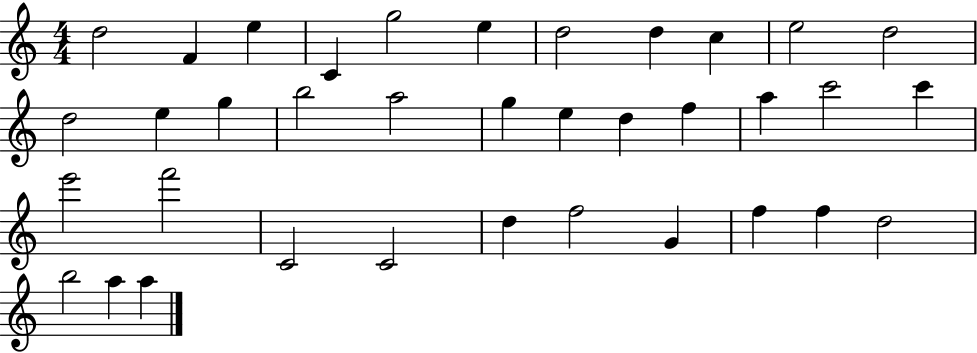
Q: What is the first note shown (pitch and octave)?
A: D5